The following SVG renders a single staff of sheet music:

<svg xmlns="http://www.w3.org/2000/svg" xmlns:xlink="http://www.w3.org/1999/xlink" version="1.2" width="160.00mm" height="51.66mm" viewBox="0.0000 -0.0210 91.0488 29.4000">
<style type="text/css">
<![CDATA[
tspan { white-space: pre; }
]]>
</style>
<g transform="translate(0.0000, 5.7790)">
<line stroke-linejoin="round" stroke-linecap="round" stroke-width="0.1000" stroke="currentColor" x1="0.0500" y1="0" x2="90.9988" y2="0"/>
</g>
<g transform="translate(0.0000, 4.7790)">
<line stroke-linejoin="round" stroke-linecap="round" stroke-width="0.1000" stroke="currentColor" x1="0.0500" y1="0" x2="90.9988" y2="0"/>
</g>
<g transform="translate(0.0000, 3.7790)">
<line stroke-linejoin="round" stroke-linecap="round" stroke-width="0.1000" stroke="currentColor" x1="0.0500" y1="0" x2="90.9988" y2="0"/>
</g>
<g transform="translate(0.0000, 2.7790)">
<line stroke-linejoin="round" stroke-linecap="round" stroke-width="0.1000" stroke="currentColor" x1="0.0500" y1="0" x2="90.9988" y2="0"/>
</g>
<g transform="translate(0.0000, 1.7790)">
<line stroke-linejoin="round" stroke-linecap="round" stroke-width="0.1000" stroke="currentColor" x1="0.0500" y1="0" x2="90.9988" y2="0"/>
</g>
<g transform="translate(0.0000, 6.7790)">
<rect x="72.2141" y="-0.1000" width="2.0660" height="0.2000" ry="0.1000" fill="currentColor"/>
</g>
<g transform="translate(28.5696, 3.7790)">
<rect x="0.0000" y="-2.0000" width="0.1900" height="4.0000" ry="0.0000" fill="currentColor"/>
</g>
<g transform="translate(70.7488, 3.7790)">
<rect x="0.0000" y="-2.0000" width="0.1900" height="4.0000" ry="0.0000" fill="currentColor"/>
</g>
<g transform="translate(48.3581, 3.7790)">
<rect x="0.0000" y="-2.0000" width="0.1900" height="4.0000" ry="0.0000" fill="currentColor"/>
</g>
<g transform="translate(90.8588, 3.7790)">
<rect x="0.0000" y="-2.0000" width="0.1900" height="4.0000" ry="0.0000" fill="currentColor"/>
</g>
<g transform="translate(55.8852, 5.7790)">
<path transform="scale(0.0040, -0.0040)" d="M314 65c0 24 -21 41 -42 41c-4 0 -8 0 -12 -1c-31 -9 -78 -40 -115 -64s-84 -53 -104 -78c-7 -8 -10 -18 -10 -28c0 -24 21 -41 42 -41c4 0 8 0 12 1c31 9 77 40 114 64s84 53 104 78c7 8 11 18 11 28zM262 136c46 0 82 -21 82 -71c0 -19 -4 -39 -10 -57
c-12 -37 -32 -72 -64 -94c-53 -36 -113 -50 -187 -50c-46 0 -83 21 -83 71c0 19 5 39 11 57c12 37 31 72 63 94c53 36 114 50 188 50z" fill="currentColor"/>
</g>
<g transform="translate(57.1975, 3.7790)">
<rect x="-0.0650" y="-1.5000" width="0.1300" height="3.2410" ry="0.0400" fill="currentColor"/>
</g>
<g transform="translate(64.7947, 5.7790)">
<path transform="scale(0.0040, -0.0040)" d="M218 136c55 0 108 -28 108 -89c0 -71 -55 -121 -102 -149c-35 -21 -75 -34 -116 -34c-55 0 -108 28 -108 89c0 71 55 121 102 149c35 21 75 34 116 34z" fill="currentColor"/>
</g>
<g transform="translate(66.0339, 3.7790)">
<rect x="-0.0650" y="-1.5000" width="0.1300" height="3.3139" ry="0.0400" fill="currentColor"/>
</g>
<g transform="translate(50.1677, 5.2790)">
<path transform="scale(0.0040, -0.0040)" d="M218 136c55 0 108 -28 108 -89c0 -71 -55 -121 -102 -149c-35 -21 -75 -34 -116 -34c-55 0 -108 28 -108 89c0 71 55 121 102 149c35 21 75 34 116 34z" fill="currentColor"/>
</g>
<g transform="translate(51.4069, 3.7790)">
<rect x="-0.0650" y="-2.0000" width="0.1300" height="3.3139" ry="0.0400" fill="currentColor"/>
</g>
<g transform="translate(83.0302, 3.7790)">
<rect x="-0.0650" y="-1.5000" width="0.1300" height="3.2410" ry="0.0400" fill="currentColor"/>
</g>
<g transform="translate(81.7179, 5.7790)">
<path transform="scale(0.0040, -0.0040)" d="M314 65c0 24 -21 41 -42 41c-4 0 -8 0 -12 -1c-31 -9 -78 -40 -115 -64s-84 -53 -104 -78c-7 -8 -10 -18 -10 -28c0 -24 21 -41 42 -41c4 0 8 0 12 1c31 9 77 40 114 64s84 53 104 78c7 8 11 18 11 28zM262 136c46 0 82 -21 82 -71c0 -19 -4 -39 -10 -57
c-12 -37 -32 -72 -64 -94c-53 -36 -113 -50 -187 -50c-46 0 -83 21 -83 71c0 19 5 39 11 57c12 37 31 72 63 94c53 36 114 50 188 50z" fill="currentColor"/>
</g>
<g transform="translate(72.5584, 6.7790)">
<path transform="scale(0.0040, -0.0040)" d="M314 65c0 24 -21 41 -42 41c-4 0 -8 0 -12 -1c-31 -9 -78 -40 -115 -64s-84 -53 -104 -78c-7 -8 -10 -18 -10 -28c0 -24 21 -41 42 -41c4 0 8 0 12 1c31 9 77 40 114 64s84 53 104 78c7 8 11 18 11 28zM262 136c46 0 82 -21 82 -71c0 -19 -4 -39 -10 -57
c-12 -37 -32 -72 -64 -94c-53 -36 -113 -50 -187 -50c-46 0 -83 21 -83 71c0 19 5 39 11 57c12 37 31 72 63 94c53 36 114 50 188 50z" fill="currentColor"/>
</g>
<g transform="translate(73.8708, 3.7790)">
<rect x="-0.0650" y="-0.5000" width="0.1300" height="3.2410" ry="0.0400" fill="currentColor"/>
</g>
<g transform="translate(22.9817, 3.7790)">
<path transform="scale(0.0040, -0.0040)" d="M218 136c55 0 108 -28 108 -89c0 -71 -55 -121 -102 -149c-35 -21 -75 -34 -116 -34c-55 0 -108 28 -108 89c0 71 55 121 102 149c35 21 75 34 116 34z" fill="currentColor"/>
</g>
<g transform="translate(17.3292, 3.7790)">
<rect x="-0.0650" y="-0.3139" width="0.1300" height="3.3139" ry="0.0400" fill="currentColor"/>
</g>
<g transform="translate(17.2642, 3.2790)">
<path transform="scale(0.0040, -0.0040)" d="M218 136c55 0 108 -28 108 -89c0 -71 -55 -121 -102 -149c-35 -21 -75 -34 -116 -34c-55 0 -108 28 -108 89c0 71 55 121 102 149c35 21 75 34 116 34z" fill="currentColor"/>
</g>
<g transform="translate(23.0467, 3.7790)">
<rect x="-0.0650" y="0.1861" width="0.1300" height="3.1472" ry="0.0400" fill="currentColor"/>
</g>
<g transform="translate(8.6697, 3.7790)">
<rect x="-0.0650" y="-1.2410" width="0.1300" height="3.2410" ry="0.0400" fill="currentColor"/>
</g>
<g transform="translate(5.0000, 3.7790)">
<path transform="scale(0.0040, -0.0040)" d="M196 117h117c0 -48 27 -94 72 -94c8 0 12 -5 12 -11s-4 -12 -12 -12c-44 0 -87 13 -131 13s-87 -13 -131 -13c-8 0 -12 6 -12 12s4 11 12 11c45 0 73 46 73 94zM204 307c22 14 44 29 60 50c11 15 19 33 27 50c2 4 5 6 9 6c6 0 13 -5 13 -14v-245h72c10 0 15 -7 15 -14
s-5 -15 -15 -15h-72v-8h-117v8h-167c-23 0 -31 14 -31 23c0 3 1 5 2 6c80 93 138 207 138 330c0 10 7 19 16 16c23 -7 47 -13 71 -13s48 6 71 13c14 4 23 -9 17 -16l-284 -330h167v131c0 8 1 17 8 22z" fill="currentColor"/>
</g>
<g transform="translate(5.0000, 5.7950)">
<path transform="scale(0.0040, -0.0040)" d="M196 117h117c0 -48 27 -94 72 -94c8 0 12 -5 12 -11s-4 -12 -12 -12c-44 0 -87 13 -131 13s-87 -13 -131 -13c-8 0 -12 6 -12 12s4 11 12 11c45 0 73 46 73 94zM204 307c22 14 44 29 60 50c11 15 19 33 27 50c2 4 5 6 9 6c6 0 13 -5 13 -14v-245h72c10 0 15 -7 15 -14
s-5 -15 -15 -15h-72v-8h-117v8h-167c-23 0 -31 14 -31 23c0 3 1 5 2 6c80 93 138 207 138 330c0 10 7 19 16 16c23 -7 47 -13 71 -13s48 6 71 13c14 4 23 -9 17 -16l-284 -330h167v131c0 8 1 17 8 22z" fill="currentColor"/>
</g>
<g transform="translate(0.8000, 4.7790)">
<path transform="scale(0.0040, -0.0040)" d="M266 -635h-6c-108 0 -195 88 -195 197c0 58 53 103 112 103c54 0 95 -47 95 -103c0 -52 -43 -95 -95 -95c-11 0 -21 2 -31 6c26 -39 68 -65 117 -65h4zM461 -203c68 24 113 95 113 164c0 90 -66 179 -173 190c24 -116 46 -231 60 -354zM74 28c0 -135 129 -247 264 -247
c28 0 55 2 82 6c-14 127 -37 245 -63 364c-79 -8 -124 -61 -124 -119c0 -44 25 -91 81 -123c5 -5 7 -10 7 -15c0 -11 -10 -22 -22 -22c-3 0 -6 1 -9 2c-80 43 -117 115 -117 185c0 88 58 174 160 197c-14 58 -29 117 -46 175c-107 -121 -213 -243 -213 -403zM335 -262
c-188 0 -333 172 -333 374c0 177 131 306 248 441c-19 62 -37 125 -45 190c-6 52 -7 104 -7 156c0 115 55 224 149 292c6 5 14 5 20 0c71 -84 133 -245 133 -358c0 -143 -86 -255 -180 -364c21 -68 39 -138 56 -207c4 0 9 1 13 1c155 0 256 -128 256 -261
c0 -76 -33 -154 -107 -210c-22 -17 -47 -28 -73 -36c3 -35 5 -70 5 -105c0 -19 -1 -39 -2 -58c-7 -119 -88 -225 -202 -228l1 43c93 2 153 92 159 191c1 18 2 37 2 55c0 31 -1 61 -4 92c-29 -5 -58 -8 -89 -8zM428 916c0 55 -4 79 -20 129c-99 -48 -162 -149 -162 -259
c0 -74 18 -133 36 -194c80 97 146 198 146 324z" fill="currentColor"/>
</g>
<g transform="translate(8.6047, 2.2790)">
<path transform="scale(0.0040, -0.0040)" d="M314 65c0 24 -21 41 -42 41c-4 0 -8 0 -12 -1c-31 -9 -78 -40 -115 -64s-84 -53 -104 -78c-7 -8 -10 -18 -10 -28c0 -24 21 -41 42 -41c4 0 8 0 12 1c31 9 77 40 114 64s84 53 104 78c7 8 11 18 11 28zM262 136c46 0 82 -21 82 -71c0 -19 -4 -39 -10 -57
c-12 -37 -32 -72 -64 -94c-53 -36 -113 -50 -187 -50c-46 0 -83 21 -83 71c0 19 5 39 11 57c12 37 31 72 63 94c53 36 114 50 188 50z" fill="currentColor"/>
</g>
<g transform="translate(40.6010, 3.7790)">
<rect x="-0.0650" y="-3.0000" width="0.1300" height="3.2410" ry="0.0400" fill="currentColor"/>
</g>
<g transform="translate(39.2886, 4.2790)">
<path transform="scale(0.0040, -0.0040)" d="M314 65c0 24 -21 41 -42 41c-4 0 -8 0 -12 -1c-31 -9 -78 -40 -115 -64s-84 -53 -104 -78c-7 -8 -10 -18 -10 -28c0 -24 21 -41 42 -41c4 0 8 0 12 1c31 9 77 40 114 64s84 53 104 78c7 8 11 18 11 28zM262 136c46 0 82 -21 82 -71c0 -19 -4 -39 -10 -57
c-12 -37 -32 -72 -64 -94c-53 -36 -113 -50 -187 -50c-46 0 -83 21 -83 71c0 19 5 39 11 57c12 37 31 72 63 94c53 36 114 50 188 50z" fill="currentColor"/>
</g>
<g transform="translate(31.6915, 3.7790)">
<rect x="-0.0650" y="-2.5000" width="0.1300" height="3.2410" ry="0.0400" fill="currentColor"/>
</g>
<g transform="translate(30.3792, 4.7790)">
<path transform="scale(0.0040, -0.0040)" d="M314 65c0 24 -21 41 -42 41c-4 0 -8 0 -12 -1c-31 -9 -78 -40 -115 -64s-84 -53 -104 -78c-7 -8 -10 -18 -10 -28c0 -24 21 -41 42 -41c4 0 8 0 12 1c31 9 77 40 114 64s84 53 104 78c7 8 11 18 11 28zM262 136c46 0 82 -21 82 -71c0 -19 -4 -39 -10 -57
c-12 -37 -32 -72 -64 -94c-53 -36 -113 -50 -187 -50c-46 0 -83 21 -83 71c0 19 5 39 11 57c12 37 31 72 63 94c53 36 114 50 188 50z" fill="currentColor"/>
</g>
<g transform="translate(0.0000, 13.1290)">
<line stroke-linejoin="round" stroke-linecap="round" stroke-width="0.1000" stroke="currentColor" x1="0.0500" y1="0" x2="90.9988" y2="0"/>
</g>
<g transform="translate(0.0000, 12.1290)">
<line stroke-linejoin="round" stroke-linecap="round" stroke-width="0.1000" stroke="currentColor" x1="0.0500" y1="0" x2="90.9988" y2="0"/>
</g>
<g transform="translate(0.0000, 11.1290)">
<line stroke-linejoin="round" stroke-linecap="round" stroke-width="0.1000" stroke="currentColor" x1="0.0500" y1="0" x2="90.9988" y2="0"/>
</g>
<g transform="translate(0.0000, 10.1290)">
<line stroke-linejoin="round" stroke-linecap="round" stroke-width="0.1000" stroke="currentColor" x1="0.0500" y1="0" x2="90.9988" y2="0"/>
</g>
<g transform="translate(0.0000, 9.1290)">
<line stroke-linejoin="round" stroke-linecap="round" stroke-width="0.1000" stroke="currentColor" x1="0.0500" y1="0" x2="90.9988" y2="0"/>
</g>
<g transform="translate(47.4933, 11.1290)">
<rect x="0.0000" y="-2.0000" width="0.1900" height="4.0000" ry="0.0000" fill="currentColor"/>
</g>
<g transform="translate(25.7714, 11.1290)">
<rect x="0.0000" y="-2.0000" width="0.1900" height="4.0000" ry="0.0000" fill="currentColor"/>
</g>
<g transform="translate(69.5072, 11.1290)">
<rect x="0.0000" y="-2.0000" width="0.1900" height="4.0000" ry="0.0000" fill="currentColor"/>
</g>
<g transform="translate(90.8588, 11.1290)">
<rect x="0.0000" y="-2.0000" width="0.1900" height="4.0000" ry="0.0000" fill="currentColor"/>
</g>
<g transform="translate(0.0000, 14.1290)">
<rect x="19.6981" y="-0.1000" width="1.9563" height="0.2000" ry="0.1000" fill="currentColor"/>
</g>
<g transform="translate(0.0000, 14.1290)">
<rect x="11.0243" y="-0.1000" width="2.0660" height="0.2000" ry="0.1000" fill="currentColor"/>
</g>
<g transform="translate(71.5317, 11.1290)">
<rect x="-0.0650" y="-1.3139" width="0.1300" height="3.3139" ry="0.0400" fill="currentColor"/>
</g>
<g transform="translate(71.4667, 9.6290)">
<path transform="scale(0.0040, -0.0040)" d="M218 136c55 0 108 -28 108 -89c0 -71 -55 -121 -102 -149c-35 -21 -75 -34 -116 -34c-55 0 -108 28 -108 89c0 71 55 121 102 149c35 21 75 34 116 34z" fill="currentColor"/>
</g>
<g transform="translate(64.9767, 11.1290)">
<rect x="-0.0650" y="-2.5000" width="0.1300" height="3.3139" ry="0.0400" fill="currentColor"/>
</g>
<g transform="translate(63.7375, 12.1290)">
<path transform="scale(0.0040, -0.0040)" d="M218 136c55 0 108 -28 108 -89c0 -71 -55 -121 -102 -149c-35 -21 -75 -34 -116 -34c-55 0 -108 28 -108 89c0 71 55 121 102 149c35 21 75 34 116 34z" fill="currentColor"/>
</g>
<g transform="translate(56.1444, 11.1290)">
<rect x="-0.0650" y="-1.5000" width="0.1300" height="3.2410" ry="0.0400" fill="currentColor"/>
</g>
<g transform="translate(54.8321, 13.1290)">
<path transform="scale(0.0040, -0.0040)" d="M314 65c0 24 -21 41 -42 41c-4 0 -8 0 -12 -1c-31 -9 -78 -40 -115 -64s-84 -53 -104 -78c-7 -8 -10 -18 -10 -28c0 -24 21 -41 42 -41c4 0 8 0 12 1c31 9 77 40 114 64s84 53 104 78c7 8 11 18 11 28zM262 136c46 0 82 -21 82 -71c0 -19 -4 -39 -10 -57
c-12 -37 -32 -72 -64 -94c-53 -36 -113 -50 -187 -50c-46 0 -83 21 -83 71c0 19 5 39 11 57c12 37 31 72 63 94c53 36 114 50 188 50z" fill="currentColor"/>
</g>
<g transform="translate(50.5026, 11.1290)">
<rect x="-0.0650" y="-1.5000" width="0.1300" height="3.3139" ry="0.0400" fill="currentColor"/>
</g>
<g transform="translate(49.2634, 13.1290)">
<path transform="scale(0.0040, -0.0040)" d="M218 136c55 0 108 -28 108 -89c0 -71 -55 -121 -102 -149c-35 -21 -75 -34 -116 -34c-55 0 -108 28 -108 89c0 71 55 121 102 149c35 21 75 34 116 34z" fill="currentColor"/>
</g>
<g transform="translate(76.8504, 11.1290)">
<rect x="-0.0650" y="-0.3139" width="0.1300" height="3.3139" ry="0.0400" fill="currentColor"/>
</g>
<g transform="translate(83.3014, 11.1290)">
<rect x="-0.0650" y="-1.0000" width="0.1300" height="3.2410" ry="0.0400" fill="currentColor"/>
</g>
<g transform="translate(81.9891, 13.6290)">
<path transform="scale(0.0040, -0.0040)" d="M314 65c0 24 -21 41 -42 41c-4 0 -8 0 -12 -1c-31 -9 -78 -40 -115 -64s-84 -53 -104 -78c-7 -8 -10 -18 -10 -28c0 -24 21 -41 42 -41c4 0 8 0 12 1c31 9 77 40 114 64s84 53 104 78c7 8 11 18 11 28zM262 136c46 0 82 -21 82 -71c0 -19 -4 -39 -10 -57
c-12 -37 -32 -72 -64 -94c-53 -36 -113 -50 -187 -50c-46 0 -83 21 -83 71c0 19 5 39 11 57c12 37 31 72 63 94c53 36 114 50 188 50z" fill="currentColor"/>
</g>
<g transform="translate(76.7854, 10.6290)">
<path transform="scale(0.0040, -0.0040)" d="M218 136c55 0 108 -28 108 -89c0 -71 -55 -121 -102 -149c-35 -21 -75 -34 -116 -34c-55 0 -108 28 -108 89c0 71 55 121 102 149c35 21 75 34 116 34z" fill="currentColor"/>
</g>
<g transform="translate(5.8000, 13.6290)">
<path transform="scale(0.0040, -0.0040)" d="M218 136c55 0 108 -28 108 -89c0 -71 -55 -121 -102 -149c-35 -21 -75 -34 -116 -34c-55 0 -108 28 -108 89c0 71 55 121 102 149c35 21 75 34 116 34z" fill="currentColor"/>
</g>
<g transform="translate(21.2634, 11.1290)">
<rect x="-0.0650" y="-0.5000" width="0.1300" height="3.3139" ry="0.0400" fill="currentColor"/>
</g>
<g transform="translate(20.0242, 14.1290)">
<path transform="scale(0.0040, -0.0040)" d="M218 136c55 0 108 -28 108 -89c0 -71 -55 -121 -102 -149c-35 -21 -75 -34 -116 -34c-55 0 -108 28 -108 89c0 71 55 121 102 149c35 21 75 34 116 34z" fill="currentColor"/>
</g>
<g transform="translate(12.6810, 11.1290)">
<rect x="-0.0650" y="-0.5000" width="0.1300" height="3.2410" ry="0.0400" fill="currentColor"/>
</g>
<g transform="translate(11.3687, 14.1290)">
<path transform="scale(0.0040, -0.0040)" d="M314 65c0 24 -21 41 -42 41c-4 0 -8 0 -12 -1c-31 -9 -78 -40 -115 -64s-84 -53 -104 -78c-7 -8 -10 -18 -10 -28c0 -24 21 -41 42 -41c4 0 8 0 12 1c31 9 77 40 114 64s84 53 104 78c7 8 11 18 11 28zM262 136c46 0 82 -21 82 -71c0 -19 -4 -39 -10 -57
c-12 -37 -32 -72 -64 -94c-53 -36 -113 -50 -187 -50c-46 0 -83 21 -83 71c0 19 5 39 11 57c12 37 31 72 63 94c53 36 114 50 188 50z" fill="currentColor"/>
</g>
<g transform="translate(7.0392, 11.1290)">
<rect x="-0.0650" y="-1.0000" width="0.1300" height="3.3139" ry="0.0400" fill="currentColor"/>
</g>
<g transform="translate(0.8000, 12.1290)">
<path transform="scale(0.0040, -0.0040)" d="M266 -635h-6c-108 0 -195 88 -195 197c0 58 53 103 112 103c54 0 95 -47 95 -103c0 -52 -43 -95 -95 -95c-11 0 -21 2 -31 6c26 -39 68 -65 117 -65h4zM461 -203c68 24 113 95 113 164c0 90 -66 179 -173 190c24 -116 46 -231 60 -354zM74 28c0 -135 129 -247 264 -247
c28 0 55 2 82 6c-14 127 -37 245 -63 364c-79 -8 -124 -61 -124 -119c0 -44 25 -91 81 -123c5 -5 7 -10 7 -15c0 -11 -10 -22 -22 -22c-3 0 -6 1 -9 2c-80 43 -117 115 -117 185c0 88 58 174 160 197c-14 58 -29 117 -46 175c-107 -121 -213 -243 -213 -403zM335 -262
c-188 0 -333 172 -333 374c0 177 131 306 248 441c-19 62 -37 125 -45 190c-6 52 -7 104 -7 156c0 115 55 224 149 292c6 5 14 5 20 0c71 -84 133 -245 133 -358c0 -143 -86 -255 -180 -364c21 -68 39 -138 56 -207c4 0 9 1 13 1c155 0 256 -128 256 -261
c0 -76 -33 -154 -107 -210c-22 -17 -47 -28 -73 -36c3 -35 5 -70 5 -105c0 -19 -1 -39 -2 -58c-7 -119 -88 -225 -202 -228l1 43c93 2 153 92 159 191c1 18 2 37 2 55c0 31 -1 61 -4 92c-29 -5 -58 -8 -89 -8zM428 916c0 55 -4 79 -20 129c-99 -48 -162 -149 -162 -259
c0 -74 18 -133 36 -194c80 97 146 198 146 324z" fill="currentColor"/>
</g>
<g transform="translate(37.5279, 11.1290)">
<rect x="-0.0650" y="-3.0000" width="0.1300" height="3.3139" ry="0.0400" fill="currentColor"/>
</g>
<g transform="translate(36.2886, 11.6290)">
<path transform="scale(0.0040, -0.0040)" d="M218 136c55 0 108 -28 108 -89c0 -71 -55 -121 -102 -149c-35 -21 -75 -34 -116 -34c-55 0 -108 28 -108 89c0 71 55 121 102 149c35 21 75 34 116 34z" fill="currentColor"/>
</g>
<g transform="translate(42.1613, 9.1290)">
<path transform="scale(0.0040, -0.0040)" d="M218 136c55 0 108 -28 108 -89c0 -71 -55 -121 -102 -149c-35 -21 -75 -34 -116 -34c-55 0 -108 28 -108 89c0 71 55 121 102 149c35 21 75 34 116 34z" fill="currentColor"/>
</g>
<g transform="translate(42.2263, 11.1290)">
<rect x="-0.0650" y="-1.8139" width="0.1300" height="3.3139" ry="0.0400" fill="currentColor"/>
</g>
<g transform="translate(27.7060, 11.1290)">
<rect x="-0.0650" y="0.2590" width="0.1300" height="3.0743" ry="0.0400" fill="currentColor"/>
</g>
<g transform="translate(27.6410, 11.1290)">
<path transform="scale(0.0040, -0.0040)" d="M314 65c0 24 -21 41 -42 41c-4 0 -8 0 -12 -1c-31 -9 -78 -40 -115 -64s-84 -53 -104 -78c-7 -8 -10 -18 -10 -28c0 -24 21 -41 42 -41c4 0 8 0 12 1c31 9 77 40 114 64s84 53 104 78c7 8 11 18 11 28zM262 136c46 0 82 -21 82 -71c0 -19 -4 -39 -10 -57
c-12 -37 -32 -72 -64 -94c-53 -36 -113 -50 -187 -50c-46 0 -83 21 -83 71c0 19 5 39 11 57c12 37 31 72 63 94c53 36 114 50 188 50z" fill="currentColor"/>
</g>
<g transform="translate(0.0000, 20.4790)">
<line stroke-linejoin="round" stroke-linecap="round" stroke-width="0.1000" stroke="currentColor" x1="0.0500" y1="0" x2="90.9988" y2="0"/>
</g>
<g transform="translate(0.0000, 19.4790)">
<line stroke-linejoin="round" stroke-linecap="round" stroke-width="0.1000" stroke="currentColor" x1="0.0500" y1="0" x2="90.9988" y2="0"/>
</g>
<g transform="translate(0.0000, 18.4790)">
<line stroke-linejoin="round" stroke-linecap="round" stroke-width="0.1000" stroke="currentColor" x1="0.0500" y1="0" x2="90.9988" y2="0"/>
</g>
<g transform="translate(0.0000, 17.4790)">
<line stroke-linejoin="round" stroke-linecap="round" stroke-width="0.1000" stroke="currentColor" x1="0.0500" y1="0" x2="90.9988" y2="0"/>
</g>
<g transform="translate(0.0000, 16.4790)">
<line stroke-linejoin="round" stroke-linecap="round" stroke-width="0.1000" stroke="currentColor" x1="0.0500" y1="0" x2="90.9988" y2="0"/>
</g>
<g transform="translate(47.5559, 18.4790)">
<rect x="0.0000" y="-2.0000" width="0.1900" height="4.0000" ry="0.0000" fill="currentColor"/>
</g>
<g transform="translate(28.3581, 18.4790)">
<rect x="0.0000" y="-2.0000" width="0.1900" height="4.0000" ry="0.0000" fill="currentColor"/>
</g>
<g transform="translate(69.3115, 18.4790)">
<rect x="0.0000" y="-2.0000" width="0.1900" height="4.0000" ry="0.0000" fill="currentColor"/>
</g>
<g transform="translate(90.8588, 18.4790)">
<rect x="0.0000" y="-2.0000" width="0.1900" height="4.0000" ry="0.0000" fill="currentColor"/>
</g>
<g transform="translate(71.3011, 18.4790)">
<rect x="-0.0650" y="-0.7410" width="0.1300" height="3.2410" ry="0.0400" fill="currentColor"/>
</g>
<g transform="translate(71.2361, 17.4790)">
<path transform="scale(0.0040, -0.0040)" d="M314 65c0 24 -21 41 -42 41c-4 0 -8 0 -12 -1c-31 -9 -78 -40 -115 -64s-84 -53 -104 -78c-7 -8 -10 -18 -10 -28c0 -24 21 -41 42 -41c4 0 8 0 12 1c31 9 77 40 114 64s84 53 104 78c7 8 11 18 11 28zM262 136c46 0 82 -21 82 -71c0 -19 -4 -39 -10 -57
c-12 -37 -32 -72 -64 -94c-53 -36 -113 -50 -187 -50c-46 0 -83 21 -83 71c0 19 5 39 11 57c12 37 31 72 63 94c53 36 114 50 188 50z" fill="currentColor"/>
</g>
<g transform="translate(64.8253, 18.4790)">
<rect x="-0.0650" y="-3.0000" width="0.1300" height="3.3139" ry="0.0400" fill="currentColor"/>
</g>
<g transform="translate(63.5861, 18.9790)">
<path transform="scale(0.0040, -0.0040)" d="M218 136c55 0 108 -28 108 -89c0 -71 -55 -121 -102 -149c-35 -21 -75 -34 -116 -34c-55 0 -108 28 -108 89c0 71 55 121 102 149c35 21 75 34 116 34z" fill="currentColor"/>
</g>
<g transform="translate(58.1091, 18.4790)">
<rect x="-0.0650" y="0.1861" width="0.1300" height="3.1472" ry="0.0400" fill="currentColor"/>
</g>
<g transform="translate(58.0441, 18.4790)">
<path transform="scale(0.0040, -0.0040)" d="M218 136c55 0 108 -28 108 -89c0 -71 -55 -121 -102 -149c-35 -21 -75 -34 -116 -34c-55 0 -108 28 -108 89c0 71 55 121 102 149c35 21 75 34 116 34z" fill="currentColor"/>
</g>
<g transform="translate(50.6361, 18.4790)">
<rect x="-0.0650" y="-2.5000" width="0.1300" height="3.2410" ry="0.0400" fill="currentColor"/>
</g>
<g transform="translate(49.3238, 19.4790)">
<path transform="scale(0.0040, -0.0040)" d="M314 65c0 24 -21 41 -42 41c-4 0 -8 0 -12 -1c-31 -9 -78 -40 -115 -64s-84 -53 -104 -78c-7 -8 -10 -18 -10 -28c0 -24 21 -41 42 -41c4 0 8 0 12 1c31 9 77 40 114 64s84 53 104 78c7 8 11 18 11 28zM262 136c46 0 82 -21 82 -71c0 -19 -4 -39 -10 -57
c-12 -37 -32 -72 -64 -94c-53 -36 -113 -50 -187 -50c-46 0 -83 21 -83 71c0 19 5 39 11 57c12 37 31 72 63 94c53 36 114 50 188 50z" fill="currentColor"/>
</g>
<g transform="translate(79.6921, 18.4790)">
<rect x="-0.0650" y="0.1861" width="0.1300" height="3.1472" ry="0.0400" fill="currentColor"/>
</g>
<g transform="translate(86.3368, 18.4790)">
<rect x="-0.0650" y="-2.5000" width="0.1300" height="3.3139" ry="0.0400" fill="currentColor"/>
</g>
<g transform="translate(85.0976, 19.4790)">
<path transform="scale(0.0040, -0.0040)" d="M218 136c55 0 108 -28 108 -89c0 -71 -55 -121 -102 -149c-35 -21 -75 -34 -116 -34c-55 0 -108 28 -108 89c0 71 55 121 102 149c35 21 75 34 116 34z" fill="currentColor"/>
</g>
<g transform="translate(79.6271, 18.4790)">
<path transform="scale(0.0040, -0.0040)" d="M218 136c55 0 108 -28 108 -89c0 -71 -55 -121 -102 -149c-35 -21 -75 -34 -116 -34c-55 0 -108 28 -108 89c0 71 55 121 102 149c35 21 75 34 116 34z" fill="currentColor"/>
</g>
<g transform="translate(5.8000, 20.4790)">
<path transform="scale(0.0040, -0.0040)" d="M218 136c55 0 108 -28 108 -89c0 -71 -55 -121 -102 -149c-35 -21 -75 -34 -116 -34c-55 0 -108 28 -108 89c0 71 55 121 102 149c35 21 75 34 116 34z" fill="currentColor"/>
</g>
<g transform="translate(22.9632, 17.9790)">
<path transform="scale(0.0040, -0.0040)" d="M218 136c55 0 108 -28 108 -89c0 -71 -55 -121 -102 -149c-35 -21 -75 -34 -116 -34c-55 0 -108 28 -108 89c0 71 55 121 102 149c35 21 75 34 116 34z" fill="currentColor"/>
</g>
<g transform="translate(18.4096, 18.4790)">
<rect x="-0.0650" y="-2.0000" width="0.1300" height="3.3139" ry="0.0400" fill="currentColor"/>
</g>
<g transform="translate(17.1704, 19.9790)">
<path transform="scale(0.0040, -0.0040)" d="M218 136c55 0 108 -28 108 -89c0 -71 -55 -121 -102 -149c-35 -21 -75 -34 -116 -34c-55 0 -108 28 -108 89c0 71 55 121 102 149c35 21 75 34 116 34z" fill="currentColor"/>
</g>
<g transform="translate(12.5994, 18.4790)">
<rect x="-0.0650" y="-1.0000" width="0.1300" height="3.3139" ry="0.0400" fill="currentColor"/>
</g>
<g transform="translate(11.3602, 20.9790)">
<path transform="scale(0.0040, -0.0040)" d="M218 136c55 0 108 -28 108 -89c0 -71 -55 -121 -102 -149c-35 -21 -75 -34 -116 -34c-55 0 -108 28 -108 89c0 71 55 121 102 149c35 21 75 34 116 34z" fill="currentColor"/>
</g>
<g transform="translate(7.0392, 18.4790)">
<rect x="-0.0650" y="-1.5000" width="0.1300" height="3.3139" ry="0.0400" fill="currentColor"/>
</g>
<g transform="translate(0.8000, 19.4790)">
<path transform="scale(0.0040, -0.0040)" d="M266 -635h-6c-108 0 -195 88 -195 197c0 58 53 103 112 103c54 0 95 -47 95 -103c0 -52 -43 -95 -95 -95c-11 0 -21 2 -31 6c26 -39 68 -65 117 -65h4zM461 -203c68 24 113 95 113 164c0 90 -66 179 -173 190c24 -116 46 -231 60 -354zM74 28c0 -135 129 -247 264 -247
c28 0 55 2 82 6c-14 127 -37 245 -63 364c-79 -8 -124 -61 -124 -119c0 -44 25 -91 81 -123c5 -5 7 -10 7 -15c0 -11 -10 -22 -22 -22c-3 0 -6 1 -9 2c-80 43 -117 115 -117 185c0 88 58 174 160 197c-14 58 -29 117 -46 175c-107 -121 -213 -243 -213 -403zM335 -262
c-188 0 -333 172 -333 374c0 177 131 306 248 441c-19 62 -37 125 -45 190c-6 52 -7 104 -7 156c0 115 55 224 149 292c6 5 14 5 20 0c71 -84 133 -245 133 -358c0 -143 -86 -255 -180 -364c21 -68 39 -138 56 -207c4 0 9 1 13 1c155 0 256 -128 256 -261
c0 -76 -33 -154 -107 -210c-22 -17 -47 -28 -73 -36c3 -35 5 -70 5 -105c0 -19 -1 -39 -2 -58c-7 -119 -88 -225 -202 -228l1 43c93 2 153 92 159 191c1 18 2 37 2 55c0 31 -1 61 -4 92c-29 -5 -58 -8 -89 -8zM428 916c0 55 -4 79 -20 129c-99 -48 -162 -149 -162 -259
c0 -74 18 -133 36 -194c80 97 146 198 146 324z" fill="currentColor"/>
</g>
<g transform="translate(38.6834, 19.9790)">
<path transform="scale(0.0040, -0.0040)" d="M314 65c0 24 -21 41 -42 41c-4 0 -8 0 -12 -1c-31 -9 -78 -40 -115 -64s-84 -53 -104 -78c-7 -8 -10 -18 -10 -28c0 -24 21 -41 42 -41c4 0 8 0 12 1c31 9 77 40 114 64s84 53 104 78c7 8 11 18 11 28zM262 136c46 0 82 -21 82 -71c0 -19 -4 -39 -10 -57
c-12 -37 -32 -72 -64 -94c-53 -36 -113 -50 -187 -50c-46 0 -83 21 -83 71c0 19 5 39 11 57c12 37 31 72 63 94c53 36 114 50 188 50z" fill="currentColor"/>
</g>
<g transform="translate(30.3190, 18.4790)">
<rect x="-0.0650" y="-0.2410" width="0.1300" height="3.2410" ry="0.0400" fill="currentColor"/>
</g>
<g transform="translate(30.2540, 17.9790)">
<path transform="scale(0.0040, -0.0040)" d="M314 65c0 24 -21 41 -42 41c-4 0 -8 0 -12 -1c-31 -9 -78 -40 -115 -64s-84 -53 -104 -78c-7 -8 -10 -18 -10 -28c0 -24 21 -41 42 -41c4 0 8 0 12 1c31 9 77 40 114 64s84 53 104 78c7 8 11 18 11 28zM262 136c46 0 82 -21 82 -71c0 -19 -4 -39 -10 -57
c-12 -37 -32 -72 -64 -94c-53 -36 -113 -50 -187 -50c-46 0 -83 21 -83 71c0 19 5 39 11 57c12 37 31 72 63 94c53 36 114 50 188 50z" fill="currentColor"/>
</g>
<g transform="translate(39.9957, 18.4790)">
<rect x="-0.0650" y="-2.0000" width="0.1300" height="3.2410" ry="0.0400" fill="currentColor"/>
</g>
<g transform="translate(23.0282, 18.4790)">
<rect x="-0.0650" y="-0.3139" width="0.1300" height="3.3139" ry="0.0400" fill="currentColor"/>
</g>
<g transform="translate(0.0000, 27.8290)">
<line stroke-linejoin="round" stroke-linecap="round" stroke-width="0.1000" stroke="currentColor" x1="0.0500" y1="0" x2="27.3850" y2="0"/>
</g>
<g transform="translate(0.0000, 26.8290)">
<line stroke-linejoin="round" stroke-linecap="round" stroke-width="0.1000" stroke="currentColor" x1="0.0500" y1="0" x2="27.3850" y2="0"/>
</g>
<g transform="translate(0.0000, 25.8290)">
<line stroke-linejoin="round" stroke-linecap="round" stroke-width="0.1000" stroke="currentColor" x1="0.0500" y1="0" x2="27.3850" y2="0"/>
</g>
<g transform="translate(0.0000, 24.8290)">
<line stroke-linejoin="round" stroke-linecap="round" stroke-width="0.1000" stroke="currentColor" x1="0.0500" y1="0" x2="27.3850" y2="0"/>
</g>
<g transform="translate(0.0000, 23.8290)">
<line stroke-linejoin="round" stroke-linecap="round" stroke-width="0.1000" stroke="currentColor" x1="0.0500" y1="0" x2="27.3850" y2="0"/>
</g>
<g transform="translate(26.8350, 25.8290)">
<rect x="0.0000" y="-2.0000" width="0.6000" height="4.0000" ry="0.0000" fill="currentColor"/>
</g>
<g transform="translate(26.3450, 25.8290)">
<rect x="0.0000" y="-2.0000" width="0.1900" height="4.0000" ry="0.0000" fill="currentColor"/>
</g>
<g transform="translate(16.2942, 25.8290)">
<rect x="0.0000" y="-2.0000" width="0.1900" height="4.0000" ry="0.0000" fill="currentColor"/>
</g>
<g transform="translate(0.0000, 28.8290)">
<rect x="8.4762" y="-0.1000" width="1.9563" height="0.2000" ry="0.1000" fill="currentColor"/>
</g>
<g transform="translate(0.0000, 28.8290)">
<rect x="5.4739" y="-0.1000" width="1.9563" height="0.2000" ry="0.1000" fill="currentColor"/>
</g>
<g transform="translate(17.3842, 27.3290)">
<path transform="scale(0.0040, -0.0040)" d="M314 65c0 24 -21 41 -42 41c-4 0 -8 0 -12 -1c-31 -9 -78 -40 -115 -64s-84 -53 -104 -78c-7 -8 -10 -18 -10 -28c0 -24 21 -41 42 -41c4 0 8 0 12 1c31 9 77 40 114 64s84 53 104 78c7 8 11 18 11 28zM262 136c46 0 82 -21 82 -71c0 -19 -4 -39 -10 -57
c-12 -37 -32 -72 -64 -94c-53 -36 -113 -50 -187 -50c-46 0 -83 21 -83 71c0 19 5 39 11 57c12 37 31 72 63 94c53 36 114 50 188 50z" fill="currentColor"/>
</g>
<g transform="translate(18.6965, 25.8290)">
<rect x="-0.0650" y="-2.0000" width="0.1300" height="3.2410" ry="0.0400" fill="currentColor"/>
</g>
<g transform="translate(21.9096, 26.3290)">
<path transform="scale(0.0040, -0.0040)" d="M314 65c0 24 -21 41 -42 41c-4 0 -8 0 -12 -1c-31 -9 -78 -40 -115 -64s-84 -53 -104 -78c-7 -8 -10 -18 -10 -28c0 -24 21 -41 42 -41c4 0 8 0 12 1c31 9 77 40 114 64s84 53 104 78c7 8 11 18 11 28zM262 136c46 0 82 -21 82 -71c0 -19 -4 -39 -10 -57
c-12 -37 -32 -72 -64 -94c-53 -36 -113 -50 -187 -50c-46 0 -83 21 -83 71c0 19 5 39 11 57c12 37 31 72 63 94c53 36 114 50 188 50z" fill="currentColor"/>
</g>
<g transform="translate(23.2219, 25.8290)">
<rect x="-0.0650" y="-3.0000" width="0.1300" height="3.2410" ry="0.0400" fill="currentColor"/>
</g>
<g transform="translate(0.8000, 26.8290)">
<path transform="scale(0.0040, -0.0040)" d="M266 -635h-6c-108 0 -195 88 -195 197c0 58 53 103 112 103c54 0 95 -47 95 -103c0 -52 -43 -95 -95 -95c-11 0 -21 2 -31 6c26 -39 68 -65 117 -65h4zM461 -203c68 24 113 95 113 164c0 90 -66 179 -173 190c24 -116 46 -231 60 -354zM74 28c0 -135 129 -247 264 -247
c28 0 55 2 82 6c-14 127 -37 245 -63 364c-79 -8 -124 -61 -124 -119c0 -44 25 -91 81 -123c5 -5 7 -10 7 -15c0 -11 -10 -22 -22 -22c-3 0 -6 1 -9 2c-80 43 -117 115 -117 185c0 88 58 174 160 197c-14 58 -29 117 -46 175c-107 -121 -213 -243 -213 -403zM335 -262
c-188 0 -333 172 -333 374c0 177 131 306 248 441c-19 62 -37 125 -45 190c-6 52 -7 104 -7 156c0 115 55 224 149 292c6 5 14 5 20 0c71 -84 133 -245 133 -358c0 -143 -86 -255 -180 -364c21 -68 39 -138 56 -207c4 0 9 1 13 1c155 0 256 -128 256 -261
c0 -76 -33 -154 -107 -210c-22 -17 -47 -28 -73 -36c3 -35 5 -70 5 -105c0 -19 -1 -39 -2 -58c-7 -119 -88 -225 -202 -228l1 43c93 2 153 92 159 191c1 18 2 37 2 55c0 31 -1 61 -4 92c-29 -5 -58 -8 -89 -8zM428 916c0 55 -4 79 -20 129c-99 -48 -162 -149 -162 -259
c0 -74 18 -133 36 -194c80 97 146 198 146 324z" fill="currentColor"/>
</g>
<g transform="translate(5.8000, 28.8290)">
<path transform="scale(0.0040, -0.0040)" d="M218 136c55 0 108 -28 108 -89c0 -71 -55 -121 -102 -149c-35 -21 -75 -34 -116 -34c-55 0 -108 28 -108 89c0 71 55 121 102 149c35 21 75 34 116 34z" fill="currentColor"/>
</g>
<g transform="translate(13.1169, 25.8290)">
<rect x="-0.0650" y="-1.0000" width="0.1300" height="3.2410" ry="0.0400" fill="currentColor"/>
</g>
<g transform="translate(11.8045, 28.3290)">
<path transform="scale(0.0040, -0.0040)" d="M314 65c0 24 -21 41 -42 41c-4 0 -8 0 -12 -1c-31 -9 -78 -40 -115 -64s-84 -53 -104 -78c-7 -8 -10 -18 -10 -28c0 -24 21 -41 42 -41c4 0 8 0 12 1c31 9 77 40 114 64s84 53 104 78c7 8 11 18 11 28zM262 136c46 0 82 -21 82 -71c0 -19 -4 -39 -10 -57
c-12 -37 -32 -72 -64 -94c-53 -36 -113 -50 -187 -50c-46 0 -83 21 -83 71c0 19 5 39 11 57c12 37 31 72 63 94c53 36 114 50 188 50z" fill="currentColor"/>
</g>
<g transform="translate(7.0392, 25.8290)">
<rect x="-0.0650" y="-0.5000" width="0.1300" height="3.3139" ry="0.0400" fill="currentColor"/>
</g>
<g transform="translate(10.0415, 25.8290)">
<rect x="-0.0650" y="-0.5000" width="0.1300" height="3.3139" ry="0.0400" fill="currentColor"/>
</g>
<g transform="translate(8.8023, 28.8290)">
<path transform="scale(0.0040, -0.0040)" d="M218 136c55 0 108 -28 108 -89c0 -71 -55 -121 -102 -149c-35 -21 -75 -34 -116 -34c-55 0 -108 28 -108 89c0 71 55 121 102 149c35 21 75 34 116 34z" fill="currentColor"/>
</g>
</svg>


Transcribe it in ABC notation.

X:1
T:
M:4/4
L:1/8
K:C
e4 c2 B2 | G4 A4 | F2 E4 E2 | C4 E4 |
D2 C4 C2 | B4 A2 f2 | E2 E4 G2 | e2 c2 D4 |
E2 D2 F2 c2 | c4 F4 | G4 B2 A2 | d4 B2 G2 |
C2 C2 D4 | F4 A4 |]